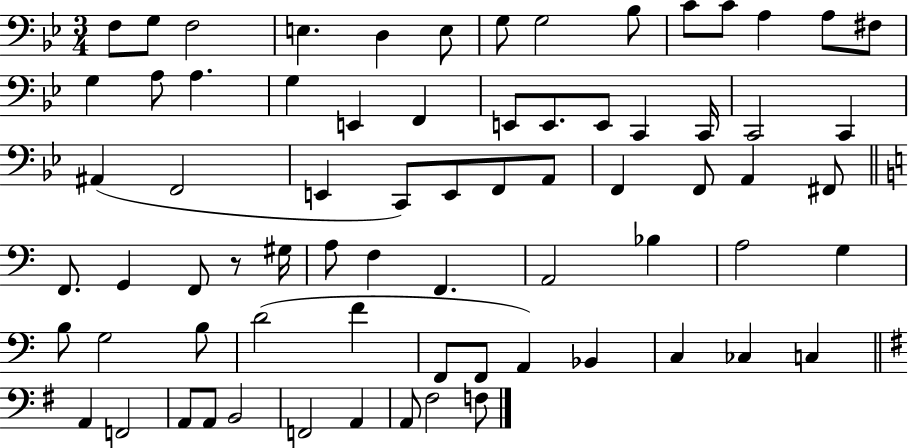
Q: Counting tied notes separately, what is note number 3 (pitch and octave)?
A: F3